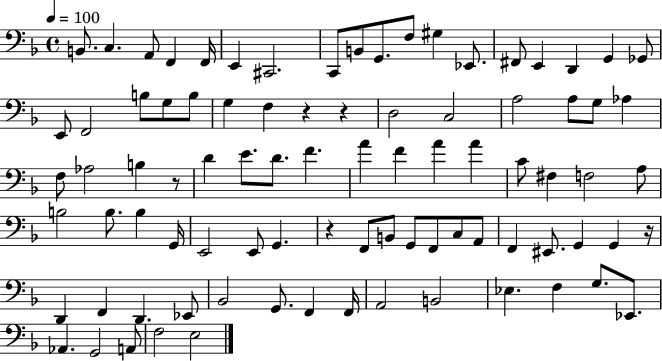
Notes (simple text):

B2/e. C3/q. A2/e F2/q F2/s E2/q C#2/h. C2/e B2/e G2/e. F3/e G#3/q Eb2/e. F#2/e E2/q D2/q G2/q Gb2/e E2/e F2/h B3/e G3/e B3/e G3/q F3/q R/q R/q D3/h C3/h A3/h A3/e G3/e Ab3/q F3/e Ab3/h B3/q R/e D4/q E4/e. D4/e. F4/q. A4/q F4/q A4/q A4/q C4/e F#3/q F3/h A3/e B3/h B3/e. B3/q G2/s E2/h E2/e G2/q. R/q F2/e B2/e G2/e F2/e C3/e A2/e F2/q E#2/e. G2/q G2/q R/s D2/q F2/q D2/q. Eb2/e Bb2/h G2/e. F2/q F2/s A2/h B2/h Eb3/q. F3/q G3/e. Eb2/e. Ab2/q. G2/h A2/e F3/h E3/h